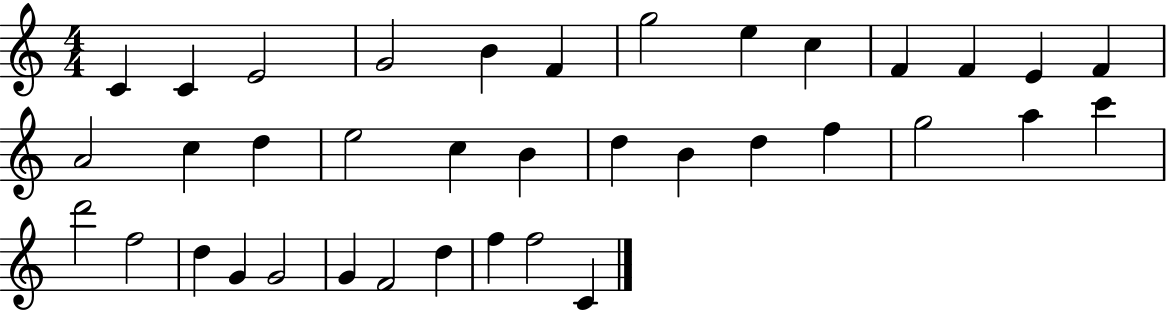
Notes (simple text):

C4/q C4/q E4/h G4/h B4/q F4/q G5/h E5/q C5/q F4/q F4/q E4/q F4/q A4/h C5/q D5/q E5/h C5/q B4/q D5/q B4/q D5/q F5/q G5/h A5/q C6/q D6/h F5/h D5/q G4/q G4/h G4/q F4/h D5/q F5/q F5/h C4/q